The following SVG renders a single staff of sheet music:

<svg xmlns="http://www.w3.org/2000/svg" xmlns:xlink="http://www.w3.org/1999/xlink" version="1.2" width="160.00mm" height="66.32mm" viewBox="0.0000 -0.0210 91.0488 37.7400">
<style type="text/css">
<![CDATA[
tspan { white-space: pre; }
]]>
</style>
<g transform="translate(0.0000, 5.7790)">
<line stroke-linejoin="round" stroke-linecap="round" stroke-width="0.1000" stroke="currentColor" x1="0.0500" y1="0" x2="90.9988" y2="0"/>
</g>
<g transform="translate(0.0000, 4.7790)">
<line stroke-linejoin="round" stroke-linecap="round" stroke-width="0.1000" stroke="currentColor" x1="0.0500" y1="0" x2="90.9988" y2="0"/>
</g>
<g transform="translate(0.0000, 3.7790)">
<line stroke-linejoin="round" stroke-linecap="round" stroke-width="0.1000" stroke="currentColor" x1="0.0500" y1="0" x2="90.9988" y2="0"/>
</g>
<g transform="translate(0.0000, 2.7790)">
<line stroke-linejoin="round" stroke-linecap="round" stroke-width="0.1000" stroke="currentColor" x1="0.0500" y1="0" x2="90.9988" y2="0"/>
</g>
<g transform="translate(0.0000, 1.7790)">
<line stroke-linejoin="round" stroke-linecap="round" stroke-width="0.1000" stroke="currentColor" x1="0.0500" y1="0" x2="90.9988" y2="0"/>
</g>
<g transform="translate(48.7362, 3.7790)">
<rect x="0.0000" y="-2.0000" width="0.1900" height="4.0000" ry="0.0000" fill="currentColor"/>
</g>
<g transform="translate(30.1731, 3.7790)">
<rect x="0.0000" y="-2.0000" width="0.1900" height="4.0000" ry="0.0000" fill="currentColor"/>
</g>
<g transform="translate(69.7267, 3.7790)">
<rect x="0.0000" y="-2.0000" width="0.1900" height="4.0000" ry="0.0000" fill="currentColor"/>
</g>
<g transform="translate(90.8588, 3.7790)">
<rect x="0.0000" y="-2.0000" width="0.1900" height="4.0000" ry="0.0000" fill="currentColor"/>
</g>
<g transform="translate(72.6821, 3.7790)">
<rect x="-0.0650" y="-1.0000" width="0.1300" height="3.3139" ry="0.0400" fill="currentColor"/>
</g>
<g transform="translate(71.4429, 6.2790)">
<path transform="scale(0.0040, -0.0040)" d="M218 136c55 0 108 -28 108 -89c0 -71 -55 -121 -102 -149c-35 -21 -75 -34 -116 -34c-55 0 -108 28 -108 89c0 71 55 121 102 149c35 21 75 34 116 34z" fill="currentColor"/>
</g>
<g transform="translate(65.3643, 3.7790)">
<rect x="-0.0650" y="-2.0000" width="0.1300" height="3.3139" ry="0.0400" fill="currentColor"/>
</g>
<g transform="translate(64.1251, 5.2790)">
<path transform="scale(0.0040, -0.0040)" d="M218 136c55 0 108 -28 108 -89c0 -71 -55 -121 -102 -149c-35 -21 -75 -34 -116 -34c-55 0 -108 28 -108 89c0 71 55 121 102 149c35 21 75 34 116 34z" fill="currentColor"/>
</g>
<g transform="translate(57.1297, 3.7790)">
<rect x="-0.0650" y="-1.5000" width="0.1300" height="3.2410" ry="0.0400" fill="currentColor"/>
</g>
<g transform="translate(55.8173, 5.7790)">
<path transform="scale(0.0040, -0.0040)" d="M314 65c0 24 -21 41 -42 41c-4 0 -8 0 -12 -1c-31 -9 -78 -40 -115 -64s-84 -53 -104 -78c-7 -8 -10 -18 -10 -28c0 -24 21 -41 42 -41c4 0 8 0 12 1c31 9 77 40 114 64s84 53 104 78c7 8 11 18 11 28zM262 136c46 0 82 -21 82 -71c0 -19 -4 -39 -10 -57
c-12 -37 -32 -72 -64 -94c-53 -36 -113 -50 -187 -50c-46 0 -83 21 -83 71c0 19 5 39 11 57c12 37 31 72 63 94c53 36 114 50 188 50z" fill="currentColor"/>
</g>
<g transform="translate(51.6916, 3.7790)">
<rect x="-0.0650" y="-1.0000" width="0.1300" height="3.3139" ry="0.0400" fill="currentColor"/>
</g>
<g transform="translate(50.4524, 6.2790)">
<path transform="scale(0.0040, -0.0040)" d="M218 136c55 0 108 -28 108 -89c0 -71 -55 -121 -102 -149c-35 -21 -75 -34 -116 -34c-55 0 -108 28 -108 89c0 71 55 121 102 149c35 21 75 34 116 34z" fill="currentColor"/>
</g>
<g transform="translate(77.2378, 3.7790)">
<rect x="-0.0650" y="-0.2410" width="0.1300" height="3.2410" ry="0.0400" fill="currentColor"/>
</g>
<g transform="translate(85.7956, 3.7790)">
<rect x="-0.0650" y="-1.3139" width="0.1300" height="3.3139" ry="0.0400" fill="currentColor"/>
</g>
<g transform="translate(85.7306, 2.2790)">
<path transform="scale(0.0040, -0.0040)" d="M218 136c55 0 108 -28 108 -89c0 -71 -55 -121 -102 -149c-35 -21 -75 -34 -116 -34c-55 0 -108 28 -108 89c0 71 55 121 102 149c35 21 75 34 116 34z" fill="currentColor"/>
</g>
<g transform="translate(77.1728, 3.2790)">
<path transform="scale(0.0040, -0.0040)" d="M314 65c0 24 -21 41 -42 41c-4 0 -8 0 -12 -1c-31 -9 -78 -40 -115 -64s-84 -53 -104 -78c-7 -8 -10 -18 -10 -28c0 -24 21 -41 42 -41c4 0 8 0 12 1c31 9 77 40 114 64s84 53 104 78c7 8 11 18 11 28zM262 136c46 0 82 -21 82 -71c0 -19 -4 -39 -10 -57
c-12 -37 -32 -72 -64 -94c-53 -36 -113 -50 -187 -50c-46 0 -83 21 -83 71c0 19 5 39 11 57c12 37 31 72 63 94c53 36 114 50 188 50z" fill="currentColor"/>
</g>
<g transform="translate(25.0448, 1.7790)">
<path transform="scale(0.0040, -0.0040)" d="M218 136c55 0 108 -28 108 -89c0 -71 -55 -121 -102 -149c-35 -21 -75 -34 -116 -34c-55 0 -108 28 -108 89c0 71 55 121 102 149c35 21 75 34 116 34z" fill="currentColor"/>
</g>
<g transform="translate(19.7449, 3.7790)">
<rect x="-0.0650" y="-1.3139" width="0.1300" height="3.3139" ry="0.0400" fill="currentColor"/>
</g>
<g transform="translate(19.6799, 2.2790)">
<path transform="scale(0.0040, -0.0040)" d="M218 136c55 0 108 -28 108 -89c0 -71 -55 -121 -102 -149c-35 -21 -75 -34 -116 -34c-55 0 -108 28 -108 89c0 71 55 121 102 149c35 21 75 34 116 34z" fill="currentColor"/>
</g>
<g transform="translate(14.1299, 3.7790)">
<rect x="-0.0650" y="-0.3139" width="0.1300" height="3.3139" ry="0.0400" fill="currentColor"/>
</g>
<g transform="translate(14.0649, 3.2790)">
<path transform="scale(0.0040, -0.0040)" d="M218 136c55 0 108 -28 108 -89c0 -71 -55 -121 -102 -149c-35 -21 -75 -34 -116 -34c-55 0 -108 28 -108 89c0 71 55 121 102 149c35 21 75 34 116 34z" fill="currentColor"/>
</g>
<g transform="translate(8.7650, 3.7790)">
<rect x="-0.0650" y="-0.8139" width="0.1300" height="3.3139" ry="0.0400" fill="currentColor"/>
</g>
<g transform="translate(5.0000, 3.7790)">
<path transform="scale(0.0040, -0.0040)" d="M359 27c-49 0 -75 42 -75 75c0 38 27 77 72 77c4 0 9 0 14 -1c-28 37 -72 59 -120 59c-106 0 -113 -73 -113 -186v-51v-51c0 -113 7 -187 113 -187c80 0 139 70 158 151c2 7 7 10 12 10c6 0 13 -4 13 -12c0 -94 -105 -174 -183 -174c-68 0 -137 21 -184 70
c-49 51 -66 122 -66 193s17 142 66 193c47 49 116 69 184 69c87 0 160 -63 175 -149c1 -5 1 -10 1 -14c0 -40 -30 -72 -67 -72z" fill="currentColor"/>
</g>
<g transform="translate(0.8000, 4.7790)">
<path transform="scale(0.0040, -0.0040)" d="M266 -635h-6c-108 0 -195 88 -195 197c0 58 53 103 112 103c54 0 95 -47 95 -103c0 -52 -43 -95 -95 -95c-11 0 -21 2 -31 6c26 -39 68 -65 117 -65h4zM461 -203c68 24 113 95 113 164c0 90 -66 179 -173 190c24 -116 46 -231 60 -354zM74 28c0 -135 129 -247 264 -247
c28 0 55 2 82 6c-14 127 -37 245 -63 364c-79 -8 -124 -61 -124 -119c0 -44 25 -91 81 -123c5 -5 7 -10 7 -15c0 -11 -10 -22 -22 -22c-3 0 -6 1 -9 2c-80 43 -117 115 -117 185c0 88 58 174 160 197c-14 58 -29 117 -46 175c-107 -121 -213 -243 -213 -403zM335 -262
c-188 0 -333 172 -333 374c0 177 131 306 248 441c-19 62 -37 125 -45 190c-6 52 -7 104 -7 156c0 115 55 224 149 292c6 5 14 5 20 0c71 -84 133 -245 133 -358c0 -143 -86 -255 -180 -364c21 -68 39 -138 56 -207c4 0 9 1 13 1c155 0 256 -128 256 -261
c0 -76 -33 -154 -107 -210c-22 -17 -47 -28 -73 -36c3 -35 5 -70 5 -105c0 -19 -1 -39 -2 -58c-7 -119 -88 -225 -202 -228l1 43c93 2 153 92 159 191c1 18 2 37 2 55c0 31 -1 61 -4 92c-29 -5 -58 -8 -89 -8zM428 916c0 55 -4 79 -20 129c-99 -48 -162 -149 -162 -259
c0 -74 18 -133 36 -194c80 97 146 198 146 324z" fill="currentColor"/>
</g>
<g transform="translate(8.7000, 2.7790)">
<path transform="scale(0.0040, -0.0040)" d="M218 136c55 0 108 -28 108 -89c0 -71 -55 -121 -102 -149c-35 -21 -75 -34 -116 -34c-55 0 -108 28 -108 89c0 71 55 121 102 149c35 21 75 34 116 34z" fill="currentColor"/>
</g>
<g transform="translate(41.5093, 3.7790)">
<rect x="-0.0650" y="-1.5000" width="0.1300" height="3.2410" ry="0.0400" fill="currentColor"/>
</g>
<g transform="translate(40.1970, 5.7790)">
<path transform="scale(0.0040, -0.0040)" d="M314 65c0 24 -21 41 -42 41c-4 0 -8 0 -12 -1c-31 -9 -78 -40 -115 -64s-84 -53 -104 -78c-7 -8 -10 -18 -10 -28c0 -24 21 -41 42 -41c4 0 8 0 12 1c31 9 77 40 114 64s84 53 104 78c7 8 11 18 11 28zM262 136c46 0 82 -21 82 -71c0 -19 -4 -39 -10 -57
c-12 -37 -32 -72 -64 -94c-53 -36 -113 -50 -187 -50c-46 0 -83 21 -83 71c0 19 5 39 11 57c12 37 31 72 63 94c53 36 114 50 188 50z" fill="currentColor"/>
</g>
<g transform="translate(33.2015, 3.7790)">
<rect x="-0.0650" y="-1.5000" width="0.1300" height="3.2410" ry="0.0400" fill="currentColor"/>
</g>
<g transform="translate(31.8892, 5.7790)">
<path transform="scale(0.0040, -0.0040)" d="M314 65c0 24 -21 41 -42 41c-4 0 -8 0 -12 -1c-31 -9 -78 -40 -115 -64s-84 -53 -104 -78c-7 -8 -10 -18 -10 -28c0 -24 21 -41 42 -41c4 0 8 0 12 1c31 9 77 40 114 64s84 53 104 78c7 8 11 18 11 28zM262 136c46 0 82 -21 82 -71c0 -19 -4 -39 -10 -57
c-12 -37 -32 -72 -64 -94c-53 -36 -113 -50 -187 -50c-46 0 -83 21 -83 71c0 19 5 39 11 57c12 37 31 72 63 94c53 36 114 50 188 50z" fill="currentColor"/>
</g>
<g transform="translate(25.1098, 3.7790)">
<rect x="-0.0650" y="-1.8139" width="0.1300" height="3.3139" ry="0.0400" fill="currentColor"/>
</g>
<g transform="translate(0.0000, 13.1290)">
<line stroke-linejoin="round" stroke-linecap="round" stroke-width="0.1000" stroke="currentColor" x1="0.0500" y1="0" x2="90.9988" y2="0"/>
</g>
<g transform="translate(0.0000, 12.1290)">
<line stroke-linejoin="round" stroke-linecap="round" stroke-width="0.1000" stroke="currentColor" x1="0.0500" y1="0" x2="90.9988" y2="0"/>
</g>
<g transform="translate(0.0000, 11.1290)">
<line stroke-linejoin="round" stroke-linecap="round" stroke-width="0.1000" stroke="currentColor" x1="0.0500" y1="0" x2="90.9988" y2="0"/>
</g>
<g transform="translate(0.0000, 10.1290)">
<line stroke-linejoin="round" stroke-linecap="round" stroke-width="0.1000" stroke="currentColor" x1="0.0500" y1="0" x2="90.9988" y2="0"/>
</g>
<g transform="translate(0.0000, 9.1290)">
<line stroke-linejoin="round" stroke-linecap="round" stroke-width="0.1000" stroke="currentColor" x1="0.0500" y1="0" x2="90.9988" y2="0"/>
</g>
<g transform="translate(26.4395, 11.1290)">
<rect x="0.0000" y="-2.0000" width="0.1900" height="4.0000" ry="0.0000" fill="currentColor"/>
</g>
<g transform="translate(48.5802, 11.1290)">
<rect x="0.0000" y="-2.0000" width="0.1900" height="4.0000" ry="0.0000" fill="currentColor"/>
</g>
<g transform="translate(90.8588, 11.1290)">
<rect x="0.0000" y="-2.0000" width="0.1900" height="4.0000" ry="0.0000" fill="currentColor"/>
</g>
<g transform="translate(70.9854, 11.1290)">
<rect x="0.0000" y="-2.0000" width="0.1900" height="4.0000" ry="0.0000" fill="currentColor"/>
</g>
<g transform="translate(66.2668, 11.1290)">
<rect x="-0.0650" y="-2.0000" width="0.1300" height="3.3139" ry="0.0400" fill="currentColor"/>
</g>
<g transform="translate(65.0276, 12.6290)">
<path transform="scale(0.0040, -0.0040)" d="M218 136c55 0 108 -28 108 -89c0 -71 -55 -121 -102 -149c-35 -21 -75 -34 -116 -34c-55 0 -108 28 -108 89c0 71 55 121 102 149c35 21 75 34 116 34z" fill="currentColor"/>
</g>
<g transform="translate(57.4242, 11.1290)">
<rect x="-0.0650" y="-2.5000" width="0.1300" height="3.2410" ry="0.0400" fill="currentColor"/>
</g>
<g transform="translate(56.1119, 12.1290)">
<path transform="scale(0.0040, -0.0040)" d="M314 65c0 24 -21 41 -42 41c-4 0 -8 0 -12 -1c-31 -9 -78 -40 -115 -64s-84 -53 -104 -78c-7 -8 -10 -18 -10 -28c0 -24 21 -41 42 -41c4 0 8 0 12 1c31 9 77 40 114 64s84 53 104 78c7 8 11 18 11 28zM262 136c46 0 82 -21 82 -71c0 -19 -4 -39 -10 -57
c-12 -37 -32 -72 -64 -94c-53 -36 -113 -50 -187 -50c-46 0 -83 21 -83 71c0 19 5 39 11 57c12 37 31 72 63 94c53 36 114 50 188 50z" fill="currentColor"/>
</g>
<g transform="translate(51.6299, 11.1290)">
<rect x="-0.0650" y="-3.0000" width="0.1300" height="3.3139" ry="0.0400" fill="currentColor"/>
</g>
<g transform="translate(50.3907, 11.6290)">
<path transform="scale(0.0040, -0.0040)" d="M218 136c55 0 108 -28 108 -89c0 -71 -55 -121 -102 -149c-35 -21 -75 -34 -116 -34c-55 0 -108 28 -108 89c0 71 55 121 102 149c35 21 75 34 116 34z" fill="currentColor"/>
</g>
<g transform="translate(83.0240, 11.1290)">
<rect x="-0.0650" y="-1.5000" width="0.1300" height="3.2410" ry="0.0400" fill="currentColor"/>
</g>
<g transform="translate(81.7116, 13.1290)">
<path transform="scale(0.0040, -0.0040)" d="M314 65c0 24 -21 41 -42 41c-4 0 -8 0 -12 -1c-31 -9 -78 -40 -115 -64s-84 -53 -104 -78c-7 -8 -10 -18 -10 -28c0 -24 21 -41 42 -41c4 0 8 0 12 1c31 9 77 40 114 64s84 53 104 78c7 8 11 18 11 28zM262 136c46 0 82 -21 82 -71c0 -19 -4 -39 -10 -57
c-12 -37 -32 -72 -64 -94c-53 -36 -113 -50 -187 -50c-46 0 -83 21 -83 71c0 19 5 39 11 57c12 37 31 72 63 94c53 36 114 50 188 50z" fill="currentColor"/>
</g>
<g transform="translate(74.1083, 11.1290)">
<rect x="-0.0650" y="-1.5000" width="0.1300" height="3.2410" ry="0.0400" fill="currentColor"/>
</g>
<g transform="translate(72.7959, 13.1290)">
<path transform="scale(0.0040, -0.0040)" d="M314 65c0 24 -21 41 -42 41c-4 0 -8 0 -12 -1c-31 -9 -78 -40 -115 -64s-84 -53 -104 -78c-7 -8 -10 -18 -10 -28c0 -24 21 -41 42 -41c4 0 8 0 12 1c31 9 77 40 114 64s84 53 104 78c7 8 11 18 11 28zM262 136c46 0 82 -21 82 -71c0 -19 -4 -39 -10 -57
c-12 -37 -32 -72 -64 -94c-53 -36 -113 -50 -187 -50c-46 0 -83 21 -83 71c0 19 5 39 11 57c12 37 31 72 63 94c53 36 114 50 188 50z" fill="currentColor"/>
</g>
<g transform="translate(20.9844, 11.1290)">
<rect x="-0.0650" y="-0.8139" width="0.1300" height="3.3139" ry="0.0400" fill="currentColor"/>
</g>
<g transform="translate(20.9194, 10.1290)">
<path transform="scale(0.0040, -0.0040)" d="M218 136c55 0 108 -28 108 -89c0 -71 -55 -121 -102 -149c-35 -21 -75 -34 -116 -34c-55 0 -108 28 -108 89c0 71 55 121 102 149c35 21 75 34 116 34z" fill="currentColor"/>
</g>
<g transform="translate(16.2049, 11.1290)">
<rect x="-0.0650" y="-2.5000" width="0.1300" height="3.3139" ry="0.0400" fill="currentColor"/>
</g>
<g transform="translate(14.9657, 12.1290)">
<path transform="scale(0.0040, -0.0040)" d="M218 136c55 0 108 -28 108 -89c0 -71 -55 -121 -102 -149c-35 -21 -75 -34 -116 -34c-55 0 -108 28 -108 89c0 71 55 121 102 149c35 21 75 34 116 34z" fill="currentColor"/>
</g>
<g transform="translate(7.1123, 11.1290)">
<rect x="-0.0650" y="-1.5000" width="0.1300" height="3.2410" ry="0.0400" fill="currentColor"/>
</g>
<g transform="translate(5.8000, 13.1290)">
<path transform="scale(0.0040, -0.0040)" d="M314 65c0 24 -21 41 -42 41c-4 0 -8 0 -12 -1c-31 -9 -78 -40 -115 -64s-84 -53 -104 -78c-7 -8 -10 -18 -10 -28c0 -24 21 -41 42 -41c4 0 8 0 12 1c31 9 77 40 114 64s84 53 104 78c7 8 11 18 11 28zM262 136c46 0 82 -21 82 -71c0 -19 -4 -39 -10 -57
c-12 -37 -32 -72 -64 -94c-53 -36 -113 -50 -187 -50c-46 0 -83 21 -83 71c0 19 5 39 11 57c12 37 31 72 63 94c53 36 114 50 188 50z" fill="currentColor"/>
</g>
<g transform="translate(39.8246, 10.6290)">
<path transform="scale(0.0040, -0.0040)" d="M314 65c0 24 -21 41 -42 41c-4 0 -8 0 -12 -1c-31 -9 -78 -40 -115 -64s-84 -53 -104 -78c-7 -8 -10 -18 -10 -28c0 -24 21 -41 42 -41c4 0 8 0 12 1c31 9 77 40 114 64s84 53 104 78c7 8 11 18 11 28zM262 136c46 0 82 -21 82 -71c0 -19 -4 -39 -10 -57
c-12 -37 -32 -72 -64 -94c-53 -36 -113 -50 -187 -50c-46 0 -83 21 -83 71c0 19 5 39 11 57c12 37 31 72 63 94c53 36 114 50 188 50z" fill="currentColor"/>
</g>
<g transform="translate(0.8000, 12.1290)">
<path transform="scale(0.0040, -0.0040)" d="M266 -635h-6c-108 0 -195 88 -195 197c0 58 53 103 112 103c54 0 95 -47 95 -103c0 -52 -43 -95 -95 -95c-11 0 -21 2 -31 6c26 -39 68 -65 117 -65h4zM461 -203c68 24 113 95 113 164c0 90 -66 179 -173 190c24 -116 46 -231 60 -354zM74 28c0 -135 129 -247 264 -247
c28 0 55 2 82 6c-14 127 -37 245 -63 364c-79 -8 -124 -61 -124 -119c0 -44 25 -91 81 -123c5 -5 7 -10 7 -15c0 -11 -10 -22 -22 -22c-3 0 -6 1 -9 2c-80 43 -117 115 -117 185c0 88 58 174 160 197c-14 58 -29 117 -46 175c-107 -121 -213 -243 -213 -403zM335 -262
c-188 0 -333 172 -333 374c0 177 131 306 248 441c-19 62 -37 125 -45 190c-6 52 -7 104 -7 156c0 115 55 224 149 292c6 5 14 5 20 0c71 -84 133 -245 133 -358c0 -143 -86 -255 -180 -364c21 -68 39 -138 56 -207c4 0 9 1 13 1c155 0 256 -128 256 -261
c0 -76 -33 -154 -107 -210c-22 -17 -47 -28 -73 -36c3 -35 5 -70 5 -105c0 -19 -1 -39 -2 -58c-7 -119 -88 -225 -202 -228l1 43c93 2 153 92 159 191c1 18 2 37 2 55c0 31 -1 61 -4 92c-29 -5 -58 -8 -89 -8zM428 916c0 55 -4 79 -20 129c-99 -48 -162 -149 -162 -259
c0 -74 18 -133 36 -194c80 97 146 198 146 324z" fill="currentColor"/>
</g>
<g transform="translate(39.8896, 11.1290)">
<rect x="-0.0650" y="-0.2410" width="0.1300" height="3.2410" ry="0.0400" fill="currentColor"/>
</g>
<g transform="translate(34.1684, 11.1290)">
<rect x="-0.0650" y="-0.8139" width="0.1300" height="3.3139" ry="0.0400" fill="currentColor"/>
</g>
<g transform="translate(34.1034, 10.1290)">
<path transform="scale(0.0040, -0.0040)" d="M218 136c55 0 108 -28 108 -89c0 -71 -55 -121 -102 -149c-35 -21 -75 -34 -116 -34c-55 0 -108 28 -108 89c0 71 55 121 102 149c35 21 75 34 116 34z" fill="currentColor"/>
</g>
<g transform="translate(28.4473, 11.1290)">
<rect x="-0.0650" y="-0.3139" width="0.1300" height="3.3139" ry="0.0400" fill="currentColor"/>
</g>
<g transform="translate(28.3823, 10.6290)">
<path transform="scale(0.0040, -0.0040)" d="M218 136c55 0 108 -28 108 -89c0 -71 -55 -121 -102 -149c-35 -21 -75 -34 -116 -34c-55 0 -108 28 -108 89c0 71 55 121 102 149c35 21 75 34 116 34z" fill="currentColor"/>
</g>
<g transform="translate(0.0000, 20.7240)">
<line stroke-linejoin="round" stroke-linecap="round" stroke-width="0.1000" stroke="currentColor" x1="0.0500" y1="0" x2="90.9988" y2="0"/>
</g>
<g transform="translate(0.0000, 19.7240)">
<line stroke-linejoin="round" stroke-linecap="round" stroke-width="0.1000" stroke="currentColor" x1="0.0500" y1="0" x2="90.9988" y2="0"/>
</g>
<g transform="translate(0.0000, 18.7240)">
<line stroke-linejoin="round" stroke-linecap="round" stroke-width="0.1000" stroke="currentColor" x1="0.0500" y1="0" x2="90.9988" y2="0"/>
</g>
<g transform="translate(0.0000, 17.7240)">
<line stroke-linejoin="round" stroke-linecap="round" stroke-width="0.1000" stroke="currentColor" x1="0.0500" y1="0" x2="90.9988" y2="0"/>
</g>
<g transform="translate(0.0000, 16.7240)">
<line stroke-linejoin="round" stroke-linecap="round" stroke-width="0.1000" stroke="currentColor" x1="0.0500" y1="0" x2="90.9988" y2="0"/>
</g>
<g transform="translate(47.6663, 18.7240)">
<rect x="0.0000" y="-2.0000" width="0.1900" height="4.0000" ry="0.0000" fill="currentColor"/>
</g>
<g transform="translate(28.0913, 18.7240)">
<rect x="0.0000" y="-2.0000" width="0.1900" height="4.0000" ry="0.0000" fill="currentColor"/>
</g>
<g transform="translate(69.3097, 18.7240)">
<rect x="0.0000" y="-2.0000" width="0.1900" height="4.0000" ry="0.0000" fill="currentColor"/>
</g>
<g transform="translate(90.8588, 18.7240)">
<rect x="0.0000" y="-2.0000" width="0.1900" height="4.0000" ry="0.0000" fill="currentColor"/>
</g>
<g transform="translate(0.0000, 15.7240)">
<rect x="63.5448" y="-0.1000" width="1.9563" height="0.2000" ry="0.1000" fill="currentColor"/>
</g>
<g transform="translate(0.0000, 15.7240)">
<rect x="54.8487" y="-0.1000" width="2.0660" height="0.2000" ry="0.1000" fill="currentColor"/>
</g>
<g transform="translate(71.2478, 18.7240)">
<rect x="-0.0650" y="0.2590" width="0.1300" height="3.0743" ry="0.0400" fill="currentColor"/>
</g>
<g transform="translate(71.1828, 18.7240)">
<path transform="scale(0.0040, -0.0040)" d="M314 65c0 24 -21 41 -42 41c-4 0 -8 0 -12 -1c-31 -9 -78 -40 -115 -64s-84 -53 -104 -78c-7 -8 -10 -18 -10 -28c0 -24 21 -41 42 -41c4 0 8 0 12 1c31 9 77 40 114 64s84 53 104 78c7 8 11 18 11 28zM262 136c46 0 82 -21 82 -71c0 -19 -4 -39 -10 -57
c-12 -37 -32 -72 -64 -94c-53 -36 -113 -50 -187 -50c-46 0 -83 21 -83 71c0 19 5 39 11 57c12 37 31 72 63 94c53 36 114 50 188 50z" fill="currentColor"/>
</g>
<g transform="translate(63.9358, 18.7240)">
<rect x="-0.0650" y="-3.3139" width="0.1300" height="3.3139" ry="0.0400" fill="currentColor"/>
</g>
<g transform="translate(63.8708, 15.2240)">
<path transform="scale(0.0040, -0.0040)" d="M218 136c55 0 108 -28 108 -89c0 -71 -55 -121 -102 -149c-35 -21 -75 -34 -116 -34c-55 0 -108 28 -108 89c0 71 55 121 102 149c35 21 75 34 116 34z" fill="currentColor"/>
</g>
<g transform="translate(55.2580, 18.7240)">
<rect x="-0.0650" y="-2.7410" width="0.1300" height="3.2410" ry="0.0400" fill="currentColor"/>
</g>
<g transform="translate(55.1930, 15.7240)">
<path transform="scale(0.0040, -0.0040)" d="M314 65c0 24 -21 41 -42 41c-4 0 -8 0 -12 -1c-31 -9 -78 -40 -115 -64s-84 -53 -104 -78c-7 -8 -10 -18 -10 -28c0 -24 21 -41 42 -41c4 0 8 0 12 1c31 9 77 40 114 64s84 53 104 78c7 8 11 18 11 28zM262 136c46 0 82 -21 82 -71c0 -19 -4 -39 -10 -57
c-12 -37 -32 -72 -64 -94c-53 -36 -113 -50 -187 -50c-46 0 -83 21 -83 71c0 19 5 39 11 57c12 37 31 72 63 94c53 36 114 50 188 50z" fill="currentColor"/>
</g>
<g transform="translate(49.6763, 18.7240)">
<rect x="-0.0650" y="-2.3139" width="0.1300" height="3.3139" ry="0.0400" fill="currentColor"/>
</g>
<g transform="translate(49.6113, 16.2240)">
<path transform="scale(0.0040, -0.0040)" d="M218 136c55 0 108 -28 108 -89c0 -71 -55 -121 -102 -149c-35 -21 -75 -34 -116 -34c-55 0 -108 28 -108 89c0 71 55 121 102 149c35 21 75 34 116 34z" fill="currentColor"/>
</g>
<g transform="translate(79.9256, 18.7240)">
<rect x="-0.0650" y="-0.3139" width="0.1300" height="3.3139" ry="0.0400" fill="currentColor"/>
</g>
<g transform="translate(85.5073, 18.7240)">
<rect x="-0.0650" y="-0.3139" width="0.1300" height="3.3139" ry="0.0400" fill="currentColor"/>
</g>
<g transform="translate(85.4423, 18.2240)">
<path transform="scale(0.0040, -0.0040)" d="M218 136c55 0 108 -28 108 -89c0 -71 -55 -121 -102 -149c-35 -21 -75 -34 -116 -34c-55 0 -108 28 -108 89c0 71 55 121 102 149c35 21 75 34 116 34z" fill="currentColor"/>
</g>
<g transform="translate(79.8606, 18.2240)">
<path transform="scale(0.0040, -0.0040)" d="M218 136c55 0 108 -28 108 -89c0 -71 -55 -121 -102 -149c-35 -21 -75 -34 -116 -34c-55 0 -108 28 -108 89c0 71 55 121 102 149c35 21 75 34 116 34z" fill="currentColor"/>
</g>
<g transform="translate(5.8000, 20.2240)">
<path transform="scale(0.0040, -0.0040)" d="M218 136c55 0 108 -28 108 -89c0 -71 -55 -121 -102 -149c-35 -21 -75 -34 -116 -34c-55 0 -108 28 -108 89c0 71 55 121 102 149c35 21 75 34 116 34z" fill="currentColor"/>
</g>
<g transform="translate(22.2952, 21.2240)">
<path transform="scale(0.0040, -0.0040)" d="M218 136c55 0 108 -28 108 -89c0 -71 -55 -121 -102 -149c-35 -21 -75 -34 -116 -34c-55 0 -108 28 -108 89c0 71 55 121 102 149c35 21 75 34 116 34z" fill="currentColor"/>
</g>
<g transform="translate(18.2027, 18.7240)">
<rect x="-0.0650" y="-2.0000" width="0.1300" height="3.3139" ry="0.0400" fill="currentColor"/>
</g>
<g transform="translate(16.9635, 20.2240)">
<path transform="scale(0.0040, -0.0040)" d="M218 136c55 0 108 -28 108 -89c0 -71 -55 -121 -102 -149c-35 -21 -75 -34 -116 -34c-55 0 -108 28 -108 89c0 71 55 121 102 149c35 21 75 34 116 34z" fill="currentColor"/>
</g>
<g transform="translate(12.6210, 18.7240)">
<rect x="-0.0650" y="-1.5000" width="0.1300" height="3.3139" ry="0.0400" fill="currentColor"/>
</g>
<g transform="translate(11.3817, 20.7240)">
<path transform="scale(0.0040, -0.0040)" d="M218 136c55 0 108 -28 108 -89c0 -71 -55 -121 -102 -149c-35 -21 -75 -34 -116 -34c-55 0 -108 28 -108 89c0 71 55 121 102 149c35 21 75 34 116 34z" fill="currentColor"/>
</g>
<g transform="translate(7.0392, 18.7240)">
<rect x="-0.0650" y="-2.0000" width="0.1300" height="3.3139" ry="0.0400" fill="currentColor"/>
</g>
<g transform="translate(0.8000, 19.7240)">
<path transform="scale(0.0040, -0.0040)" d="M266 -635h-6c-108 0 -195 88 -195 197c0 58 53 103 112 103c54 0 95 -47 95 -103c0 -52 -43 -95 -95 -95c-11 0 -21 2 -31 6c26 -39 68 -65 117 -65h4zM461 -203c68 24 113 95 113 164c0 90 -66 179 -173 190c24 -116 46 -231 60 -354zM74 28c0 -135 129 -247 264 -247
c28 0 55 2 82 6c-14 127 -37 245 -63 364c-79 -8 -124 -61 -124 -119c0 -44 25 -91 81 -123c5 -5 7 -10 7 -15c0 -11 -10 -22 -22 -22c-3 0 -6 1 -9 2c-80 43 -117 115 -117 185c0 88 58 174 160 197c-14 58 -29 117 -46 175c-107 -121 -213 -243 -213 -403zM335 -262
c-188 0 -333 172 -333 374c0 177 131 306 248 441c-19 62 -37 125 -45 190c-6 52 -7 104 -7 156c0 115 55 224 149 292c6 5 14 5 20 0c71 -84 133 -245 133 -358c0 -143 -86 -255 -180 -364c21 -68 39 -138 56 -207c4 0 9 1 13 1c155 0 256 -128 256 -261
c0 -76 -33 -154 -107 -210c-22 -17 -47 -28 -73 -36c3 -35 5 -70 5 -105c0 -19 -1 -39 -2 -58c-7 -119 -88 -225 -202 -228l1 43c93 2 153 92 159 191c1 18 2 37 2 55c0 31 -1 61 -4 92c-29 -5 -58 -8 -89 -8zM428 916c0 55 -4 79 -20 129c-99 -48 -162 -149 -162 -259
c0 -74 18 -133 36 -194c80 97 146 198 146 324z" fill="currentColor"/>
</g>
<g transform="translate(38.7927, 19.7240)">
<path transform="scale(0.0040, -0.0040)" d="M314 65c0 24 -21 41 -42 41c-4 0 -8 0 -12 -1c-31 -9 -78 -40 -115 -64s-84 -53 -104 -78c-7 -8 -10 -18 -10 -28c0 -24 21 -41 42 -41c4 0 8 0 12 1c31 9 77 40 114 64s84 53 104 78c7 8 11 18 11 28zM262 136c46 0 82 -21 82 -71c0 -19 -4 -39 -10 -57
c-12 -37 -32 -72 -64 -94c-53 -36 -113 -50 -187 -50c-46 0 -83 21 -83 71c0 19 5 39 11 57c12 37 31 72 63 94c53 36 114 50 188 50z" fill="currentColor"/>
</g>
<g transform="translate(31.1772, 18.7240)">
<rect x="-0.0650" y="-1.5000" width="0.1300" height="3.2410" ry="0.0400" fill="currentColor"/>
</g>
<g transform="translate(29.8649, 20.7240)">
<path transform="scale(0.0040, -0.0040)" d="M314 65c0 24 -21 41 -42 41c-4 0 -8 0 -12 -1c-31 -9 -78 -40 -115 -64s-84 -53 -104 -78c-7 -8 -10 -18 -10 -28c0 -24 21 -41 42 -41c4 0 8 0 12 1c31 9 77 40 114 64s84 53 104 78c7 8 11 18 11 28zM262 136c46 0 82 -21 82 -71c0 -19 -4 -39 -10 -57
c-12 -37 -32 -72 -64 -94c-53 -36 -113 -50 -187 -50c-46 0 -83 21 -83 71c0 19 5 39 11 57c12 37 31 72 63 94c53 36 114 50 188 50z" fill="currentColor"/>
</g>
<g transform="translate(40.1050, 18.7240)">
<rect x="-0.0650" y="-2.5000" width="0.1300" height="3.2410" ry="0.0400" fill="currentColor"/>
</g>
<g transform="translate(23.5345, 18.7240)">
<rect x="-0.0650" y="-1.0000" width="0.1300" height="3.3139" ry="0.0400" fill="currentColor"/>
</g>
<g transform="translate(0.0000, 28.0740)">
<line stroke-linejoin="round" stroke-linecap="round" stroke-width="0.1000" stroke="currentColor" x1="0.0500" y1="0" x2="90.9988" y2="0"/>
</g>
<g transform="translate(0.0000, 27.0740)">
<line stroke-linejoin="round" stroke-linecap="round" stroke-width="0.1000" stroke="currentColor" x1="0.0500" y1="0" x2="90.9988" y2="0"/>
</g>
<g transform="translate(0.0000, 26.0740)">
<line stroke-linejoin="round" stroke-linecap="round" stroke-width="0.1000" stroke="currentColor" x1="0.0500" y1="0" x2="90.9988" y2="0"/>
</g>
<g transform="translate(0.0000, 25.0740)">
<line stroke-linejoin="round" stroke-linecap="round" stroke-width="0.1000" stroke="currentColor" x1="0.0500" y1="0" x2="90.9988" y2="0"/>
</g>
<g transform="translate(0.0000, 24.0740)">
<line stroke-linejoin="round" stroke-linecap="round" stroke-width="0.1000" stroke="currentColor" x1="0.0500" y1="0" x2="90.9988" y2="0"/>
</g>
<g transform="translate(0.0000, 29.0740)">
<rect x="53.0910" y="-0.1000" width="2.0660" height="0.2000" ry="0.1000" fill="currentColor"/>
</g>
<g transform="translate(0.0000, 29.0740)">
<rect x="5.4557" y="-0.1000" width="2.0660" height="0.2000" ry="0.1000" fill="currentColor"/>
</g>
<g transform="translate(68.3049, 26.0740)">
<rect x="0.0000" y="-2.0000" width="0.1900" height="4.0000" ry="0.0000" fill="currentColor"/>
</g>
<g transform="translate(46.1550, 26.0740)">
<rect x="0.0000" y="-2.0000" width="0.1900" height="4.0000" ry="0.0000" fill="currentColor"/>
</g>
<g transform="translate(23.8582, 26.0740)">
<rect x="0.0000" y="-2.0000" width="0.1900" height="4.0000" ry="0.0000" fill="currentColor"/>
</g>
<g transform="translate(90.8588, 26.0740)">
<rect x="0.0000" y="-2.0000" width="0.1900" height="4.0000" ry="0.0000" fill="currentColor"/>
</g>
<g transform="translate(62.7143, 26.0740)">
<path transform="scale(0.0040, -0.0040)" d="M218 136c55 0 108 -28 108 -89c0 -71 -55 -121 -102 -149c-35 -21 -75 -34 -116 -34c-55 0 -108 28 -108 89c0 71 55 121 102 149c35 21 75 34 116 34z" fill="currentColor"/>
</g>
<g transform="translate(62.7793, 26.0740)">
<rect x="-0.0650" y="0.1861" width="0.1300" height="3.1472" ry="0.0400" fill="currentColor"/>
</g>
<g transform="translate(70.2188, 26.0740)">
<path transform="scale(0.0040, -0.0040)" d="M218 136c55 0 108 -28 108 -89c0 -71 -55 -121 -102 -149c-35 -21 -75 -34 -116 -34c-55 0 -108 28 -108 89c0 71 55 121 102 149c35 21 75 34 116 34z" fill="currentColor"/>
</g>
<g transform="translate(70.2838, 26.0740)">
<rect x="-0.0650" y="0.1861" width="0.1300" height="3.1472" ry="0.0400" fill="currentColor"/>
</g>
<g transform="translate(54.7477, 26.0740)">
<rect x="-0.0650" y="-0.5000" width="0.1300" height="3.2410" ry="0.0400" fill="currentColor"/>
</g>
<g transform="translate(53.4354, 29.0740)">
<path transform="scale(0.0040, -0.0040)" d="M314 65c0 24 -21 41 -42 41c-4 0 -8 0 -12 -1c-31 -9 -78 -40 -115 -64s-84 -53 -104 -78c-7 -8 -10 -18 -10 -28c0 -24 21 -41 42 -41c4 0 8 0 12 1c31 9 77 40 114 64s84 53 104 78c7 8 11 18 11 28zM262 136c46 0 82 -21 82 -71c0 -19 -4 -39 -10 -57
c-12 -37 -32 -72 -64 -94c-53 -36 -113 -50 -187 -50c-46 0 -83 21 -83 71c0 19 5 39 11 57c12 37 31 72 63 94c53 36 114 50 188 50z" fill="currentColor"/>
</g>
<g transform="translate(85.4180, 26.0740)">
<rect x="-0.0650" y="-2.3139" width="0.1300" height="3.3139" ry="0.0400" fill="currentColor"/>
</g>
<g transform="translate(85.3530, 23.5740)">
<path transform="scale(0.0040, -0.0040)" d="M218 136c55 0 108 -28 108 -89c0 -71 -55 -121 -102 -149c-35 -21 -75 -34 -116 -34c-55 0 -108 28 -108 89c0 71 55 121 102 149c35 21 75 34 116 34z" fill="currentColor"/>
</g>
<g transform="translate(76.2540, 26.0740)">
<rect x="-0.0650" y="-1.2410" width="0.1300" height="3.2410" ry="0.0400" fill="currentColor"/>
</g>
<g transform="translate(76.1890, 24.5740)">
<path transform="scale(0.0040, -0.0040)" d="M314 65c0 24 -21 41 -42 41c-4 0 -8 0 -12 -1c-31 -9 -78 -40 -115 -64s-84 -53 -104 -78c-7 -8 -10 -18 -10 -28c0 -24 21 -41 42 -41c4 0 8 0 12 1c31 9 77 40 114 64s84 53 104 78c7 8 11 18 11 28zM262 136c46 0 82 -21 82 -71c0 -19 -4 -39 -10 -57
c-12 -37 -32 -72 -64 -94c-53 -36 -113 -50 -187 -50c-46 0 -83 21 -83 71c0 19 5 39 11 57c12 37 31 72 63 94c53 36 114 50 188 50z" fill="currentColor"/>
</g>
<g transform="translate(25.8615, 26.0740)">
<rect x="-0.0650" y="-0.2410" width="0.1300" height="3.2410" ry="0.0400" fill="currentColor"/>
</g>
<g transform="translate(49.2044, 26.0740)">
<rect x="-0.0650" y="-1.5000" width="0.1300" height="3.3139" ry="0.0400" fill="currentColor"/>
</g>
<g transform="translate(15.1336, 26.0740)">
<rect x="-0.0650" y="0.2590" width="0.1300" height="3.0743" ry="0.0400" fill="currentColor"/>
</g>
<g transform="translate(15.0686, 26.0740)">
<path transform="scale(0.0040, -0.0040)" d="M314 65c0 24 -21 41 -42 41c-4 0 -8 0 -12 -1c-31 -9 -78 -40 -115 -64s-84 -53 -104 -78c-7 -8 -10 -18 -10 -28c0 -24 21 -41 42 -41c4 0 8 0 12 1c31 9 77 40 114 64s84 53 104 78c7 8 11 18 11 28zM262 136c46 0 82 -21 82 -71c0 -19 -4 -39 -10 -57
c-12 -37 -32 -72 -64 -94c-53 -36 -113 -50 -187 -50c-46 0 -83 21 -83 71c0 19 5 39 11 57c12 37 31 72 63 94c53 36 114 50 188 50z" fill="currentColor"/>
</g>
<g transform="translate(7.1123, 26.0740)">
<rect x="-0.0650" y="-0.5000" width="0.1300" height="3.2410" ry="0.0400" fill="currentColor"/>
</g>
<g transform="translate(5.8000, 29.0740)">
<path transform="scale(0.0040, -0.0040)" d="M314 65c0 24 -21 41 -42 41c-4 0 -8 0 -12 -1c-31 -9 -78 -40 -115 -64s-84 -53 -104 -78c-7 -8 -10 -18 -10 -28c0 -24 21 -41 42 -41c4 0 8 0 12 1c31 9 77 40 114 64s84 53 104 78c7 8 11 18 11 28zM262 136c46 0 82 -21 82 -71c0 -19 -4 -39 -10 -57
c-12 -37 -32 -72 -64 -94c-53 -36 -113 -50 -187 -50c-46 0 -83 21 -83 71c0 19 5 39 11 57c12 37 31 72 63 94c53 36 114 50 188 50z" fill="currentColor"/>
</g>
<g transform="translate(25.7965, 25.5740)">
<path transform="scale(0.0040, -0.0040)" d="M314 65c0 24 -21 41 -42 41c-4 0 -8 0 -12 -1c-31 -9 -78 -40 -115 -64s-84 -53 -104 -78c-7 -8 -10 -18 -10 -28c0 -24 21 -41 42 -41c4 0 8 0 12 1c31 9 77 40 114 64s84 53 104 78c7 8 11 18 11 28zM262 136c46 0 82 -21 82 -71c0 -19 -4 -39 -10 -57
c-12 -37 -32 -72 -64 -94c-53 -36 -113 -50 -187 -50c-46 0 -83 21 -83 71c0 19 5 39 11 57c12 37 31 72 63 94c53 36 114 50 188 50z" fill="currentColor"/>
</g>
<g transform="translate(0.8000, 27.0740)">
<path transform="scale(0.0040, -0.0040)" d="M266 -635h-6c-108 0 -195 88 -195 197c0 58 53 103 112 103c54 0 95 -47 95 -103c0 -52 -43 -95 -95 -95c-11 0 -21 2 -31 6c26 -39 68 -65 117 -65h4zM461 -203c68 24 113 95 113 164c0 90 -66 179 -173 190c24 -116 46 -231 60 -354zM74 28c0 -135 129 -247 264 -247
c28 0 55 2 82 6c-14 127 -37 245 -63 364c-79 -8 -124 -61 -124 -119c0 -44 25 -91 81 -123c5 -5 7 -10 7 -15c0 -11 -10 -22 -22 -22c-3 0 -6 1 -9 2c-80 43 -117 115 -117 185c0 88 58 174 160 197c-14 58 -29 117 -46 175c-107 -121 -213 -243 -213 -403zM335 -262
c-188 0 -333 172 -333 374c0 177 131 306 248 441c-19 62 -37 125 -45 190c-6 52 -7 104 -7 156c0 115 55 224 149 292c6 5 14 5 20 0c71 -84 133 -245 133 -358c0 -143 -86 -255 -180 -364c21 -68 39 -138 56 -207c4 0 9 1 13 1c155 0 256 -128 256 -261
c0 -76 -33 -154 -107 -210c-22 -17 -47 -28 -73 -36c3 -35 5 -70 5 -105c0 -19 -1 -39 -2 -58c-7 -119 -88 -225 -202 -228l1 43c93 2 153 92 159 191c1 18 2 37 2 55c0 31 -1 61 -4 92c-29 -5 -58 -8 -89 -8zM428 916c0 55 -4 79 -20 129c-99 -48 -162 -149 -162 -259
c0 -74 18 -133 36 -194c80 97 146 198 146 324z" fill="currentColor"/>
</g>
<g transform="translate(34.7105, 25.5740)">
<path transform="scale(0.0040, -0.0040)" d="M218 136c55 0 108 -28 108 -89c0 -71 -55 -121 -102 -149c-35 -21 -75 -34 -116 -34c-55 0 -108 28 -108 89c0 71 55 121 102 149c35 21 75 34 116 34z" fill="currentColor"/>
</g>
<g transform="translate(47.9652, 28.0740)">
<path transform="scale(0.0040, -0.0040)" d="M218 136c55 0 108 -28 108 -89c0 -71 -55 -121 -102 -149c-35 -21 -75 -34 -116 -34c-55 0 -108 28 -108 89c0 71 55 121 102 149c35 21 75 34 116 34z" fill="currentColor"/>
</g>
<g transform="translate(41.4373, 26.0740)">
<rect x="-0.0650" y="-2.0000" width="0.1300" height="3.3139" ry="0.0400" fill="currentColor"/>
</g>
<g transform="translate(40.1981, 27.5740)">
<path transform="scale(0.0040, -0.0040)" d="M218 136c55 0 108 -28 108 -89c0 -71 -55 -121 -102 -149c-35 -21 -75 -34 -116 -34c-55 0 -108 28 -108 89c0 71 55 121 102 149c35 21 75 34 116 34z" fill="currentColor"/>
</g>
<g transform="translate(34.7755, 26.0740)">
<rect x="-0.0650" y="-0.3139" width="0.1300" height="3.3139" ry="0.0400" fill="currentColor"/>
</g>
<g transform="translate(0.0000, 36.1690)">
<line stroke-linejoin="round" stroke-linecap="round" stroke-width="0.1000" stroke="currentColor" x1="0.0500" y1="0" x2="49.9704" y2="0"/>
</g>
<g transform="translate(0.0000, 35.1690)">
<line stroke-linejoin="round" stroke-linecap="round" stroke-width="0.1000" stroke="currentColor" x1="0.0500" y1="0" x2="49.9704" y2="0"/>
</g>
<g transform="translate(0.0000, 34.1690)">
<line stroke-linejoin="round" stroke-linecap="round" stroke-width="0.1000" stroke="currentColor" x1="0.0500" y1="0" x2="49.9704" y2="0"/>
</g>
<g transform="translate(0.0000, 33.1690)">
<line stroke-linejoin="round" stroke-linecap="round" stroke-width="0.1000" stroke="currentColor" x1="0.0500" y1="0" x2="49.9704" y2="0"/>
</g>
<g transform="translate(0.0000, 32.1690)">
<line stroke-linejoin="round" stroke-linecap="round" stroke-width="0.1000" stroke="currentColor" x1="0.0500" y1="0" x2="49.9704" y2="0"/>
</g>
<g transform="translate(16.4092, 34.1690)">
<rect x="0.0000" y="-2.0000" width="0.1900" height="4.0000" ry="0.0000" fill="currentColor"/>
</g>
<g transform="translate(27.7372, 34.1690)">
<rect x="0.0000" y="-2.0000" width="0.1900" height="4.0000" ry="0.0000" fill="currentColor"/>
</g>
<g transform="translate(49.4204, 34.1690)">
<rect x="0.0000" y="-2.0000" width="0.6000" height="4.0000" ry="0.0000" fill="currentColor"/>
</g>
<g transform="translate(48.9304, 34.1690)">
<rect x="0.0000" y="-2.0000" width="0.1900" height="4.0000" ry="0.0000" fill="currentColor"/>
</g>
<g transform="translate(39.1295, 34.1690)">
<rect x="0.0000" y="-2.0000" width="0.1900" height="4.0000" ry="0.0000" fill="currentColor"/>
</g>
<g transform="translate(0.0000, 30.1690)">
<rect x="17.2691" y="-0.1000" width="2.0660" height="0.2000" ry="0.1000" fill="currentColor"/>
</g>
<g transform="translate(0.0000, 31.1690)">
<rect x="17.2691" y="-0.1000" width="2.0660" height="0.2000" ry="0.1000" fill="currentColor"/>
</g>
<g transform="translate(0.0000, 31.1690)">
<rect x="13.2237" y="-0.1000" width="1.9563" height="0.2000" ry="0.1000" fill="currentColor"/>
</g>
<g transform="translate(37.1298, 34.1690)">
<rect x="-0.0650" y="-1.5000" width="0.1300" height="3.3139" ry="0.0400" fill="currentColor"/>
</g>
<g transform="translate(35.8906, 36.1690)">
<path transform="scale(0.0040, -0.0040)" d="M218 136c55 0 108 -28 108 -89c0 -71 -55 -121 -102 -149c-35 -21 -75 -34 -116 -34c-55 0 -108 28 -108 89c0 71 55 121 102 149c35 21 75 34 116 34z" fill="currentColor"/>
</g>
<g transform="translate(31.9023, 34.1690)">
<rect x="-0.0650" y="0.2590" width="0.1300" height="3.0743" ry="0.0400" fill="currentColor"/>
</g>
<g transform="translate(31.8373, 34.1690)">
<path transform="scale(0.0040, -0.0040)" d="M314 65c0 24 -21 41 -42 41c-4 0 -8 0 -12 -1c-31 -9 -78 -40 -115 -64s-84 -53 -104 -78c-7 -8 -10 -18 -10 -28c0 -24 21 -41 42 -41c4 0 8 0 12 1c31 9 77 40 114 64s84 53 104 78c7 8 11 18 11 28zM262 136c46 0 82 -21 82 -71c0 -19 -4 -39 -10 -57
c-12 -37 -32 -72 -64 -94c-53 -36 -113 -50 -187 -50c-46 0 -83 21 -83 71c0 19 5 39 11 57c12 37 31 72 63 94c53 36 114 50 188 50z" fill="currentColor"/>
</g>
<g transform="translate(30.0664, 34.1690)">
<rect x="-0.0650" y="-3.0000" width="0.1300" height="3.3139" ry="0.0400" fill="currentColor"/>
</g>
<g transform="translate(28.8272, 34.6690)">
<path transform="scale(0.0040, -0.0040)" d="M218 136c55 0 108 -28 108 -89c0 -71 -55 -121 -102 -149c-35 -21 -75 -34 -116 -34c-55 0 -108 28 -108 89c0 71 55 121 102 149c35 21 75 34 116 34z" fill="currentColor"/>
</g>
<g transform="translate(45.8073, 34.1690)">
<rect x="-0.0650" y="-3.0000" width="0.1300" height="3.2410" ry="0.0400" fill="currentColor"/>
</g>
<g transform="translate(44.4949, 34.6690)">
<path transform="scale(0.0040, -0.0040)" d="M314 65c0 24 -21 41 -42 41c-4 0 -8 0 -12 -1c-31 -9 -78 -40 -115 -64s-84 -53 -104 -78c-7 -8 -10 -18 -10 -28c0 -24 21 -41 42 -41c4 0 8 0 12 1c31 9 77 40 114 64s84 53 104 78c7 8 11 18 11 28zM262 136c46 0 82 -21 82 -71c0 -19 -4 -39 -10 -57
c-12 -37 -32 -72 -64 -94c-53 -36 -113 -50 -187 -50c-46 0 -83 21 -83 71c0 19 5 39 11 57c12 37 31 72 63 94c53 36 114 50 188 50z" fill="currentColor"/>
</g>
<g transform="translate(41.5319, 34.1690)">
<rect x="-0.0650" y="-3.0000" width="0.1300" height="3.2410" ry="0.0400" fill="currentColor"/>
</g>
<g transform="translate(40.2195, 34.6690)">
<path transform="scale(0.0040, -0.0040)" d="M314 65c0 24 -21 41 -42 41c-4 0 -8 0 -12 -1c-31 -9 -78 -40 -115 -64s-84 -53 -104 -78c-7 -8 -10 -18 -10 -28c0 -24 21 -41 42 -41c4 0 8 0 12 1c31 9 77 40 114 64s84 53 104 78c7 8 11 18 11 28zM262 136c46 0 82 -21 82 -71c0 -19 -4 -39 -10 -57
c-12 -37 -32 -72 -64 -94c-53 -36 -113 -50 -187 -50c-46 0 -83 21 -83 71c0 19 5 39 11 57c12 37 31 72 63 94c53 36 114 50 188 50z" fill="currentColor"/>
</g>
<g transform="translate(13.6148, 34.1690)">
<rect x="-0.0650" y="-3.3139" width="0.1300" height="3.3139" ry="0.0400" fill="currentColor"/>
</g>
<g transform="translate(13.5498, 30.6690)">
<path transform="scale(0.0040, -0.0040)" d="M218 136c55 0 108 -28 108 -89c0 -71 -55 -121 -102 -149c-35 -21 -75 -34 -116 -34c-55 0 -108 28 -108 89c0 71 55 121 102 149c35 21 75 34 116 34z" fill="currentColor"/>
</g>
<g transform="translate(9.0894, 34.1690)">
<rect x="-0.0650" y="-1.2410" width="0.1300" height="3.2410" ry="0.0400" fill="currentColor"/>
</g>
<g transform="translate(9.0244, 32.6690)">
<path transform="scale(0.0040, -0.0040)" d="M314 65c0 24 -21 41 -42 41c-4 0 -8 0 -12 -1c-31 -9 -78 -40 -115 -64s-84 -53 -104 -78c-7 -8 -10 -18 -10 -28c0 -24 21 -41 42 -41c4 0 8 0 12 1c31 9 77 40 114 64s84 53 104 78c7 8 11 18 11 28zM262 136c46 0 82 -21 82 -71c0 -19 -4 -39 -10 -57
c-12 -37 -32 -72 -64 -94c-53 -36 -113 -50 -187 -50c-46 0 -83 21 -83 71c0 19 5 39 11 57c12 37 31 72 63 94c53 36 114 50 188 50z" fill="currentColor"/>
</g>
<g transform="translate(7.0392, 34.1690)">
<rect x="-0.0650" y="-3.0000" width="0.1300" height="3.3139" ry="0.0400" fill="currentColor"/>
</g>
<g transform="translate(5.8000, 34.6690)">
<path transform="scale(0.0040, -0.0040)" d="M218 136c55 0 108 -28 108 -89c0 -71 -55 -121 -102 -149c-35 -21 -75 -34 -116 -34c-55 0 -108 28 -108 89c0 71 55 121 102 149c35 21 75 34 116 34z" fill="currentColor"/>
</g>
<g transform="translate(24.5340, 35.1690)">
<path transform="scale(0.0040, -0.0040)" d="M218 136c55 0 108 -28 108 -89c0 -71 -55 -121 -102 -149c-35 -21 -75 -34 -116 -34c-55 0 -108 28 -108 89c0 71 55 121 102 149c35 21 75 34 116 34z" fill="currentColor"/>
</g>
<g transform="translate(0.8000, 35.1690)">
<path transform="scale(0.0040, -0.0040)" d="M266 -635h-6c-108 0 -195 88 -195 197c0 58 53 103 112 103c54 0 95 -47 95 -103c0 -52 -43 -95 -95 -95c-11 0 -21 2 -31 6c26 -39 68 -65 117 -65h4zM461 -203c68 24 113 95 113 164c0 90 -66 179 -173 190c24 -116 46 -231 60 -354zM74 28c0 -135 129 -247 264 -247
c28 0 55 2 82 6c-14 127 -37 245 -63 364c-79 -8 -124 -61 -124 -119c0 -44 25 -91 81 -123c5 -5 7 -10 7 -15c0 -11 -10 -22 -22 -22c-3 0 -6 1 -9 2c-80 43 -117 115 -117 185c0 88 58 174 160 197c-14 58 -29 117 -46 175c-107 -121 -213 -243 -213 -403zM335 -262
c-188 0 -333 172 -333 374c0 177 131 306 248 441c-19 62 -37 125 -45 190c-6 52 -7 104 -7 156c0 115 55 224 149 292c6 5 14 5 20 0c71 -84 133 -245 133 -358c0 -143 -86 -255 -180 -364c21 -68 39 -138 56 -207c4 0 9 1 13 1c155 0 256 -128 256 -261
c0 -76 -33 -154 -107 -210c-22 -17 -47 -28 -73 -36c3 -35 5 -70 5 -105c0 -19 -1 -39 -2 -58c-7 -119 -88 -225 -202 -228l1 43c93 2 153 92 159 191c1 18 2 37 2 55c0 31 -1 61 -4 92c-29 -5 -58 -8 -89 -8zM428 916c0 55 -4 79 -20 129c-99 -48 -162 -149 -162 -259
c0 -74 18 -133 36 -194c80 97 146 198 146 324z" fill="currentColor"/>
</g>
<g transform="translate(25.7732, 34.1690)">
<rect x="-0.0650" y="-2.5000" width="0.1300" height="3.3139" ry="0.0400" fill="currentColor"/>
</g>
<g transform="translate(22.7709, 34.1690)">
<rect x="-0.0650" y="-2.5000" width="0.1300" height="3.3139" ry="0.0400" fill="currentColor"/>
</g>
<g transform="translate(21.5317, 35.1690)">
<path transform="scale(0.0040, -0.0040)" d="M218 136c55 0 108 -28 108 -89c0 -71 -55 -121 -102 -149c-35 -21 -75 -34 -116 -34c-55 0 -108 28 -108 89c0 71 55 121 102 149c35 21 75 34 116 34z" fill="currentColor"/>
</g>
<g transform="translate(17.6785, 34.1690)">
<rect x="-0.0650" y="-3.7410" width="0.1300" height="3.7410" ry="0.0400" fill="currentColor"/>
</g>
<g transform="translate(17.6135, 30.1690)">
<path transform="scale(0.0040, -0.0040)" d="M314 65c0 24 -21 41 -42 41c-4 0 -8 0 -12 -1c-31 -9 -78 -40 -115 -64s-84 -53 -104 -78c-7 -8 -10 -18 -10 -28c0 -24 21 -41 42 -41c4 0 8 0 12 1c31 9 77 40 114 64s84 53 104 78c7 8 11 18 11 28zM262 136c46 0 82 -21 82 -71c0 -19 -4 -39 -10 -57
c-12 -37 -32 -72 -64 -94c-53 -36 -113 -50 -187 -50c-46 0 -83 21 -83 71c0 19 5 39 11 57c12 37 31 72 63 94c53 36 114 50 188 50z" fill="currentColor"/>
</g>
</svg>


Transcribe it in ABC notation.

X:1
T:
M:C
L:1/8
K:C
d2 c2 e2 f2 | E4 E4 | D2 E4 F2 | D2 c4 e2 |
E4 G2 d2 | c2 d2 c4 | A2 G4 F2 | E4 E4 |
F2 E2 F2 D2 | E4 G4 | g2 a4 b2 | B4 c2 c2 |
C4 B4 | c4 c2 F2 | E2 C4 B2 | B2 e4 g2 |
A2 e4 b2 | c'4 G2 G2 | A2 B4 E2 | A4 A4 |]